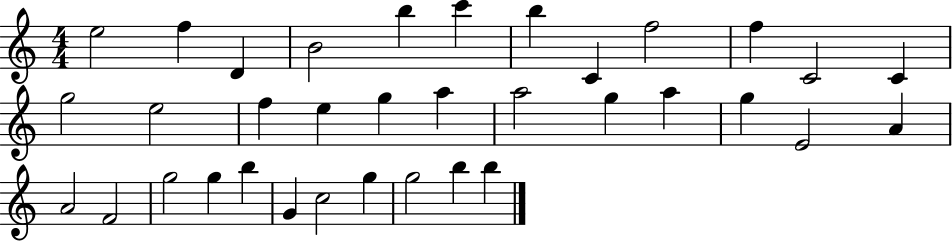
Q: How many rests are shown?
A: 0